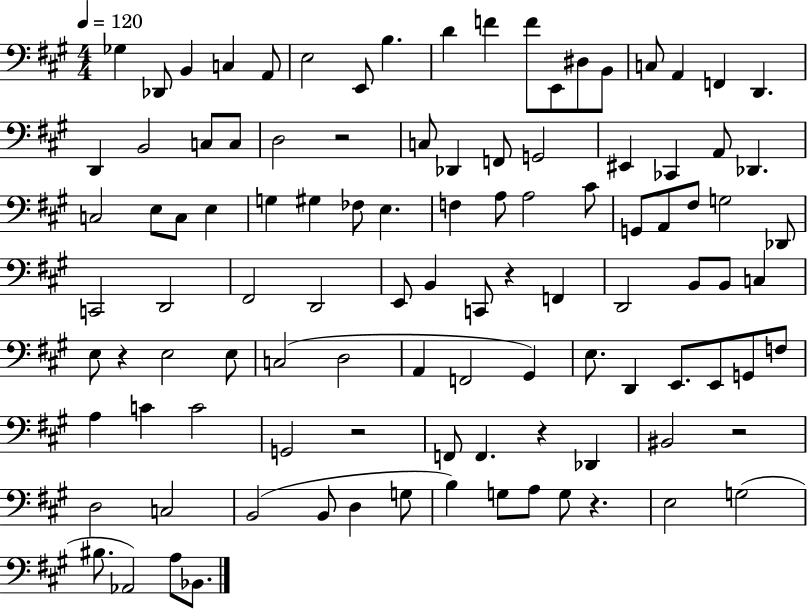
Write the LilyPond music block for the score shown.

{
  \clef bass
  \numericTimeSignature
  \time 4/4
  \key a \major
  \tempo 4 = 120
  ges4 des,8 b,4 c4 a,8 | e2 e,8 b4. | d'4 f'4 f'8 e,8 dis8 b,8 | c8 a,4 f,4 d,4. | \break d,4 b,2 c8 c8 | d2 r2 | c8 des,4 f,8 g,2 | eis,4 ces,4 a,8 des,4. | \break c2 e8 c8 e4 | g4 gis4 fes8 e4. | f4 a8 a2 cis'8 | g,8 a,8 fis8 g2 des,8 | \break c,2 d,2 | fis,2 d,2 | e,8 b,4 c,8 r4 f,4 | d,2 b,8 b,8 c4 | \break e8 r4 e2 e8 | c2( d2 | a,4 f,2 gis,4) | e8. d,4 e,8. e,8 g,8 f8 | \break a4 c'4 c'2 | g,2 r2 | f,8 f,4. r4 des,4 | bis,2 r2 | \break d2 c2 | b,2( b,8 d4 g8 | b4) g8 a8 g8 r4. | e2 g2( | \break bis8. aes,2) a8 bes,8. | \bar "|."
}